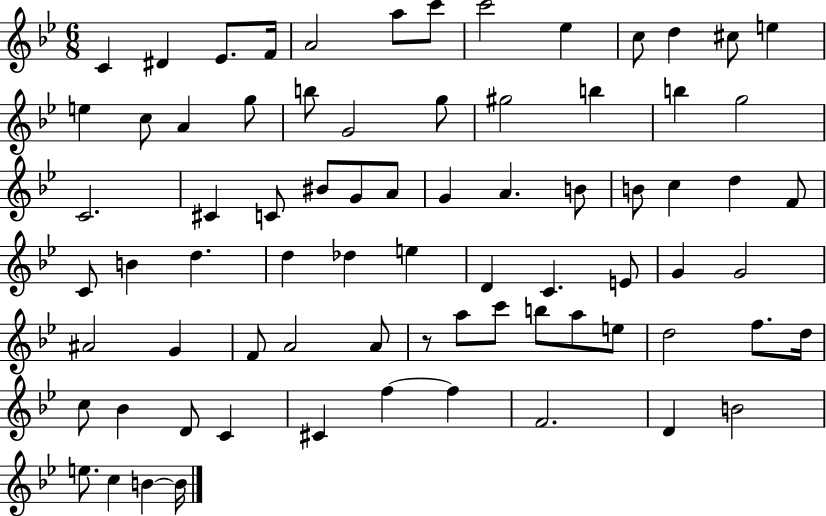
X:1
T:
M:6/8
L:1/8
K:Bb
C2 ^D2 E3/2 F/2 | A4 a c' | c'4 e2 | c d2 ^c =e2 |
=e2 c A2 g | =b G4 g | ^g4 =b2 | =b2 g4 |
C6 | ^C2 =C ^B G A | G2 A3 =B | =B c2 d2 F |
C =B2 d3 | d2 _d2 =e2 | D2 C3 =E | G2 G4 |
^A4 G2 | F A4 A | z a c' =b a =e | d4 f3/2 d/2 |
c B2 D C2 | ^C2 f2- f2 | F6 | D2 =B4 |
=e3/2 c2 =B2- =B/2 |]